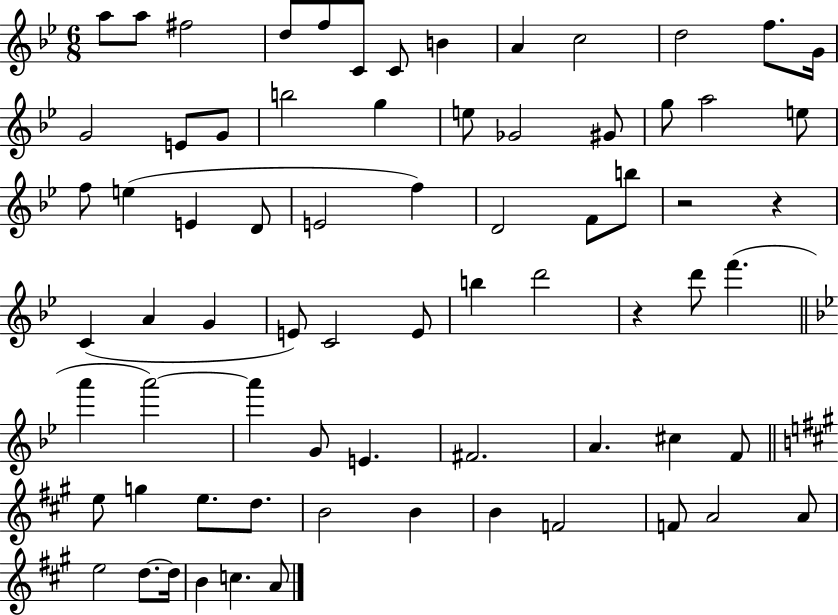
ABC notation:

X:1
T:
M:6/8
L:1/8
K:Bb
a a ^f4 | d f C C =B2 | A2 c4 | d4 f3/2 G/2 |
G4 =E G | =b4 g2 | =e _G4 ^G | g a4 =e |
f (=e2 =E2 D | =E4 f2) | D4 F =b | z4 z2 |
(C2 A2 G2 | =E) C4 =E | =b2 d'4 | z2 d' (f'3 ||
K:Gm
a'2 a'4-) | a'2 G =E3 | ^F6 | A3 ^c2 F ||
K:A
e =g2 e3/2 d3/2 | B4 B2 | B2 =F4 | =F A4 A |
e4 d3/2- d/2 | B2 =c3 A |]